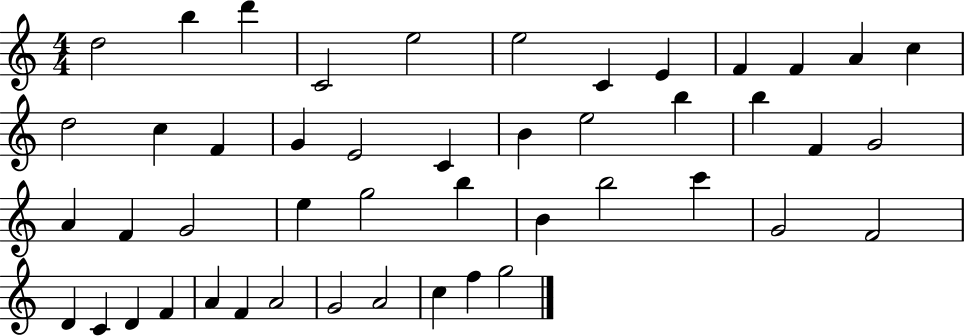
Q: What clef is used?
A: treble